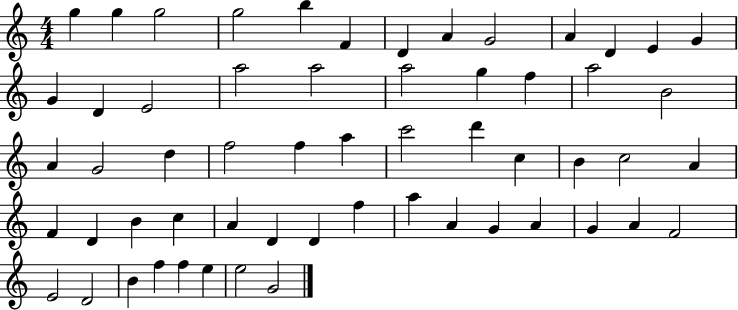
X:1
T:
M:4/4
L:1/8
K:C
g2 g2 g4 | g4 b2 F2 | D2 A2 G4 | A2 D2 E2 G2 |
G2 D2 E4 | a4 a4 | a4 g2 f2 | a4 B4 |
A2 G4 d2 | f4 f2 a2 | c'4 d'2 c2 | B2 c4 A2 |
F2 D2 B2 c2 | A2 D2 D2 f2 | a2 A2 G2 A2 | G2 A2 F4 |
E4 D4 | B2 f2 f2 e2 | e4 G4 |]